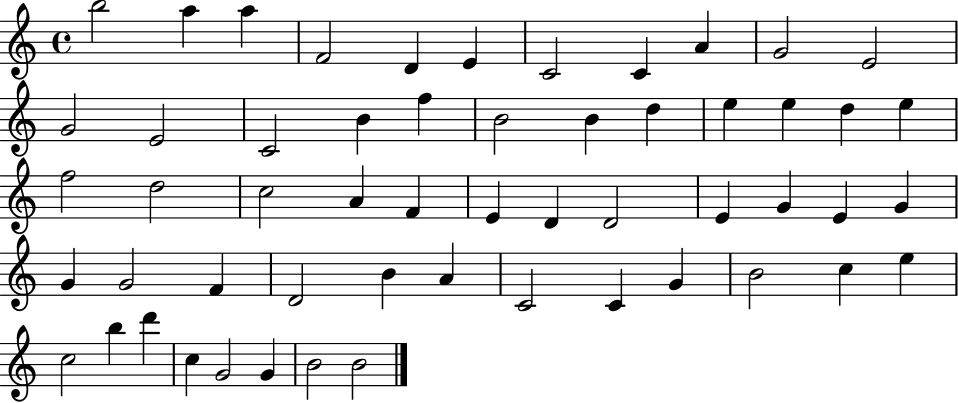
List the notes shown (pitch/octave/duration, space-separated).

B5/h A5/q A5/q F4/h D4/q E4/q C4/h C4/q A4/q G4/h E4/h G4/h E4/h C4/h B4/q F5/q B4/h B4/q D5/q E5/q E5/q D5/q E5/q F5/h D5/h C5/h A4/q F4/q E4/q D4/q D4/h E4/q G4/q E4/q G4/q G4/q G4/h F4/q D4/h B4/q A4/q C4/h C4/q G4/q B4/h C5/q E5/q C5/h B5/q D6/q C5/q G4/h G4/q B4/h B4/h